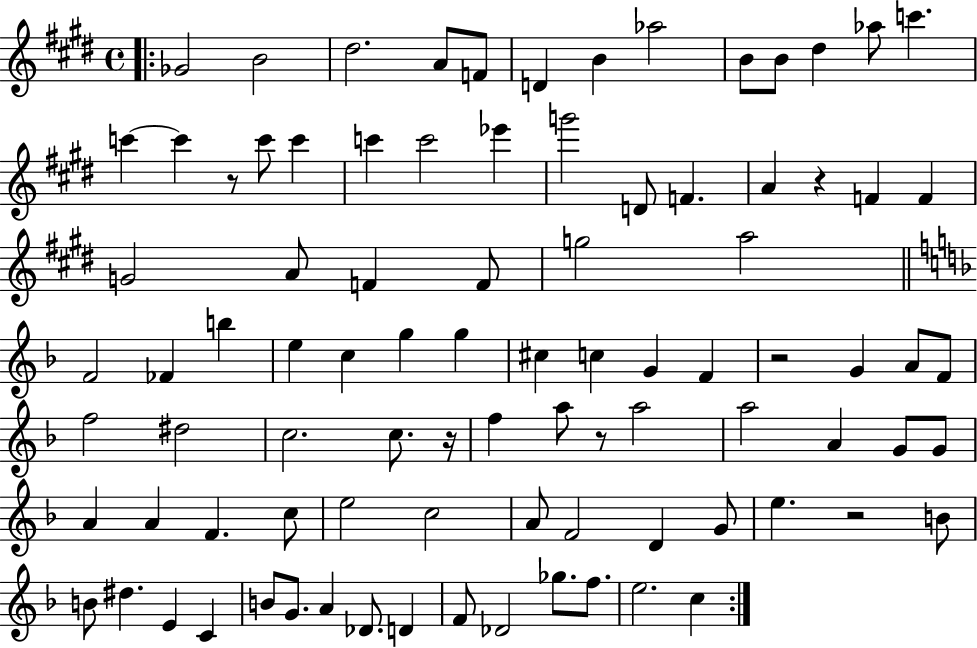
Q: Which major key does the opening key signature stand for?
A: E major